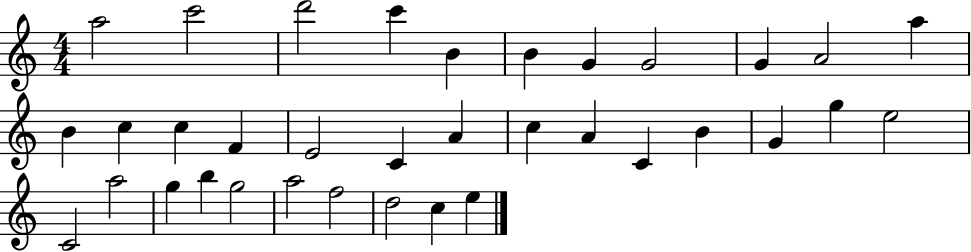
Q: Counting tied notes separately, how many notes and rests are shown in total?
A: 35